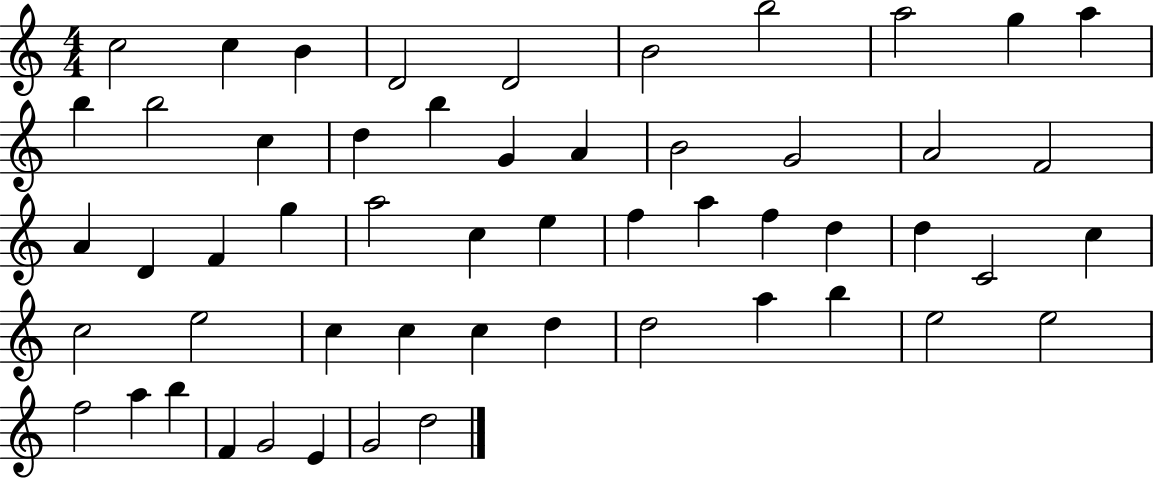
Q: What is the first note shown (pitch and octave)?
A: C5